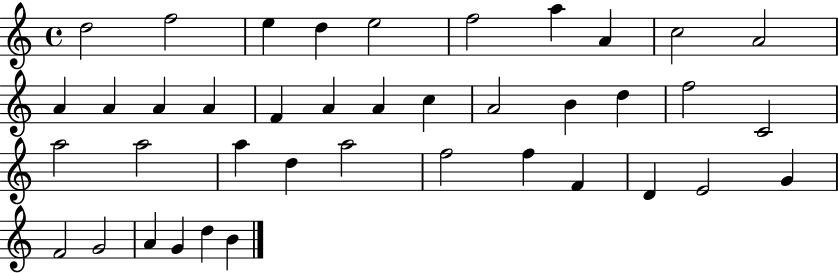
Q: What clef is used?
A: treble